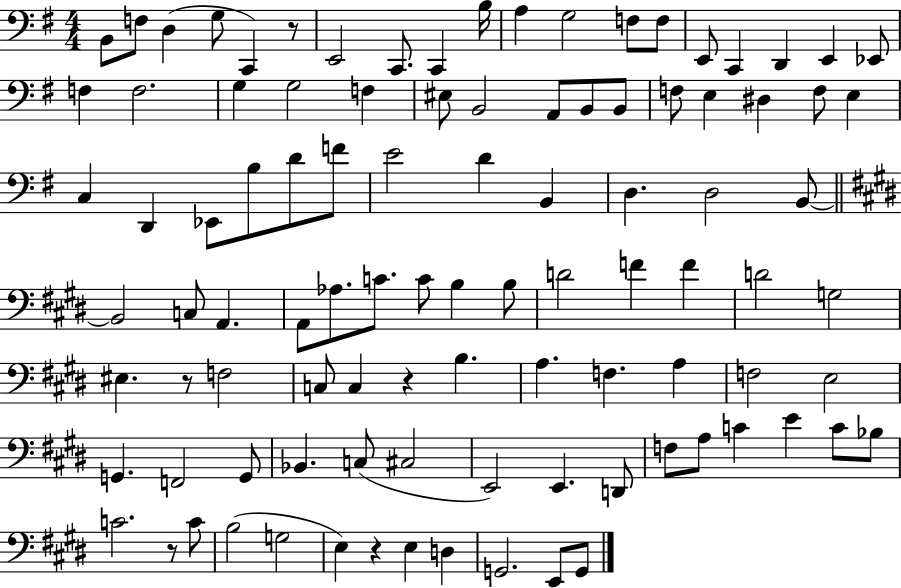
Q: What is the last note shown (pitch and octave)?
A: G2